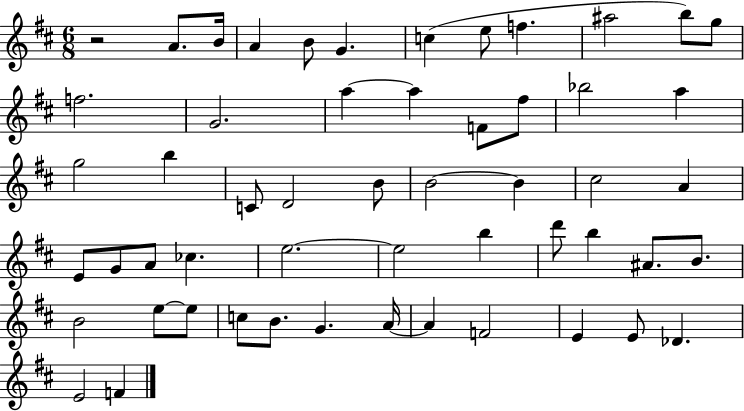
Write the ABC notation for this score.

X:1
T:
M:6/8
L:1/8
K:D
z4 A3/2 B/2 | A2 B G3 | (=c2 e =f3 | ^a4 b) g |
=f6 | G6 | a2- a2 =F ^f | _b4 a2 |
g4 b2 | =C D4 B | B4- B2 | c4 A2 |
E G A _c3 | e6- | e4 b2 | d' b2 ^A3/2 B3/2 |
B4 e- e | =c B3/2 G3 A/2- | A2 =F4 | E2 E _D3 |
E4 =F2 |]